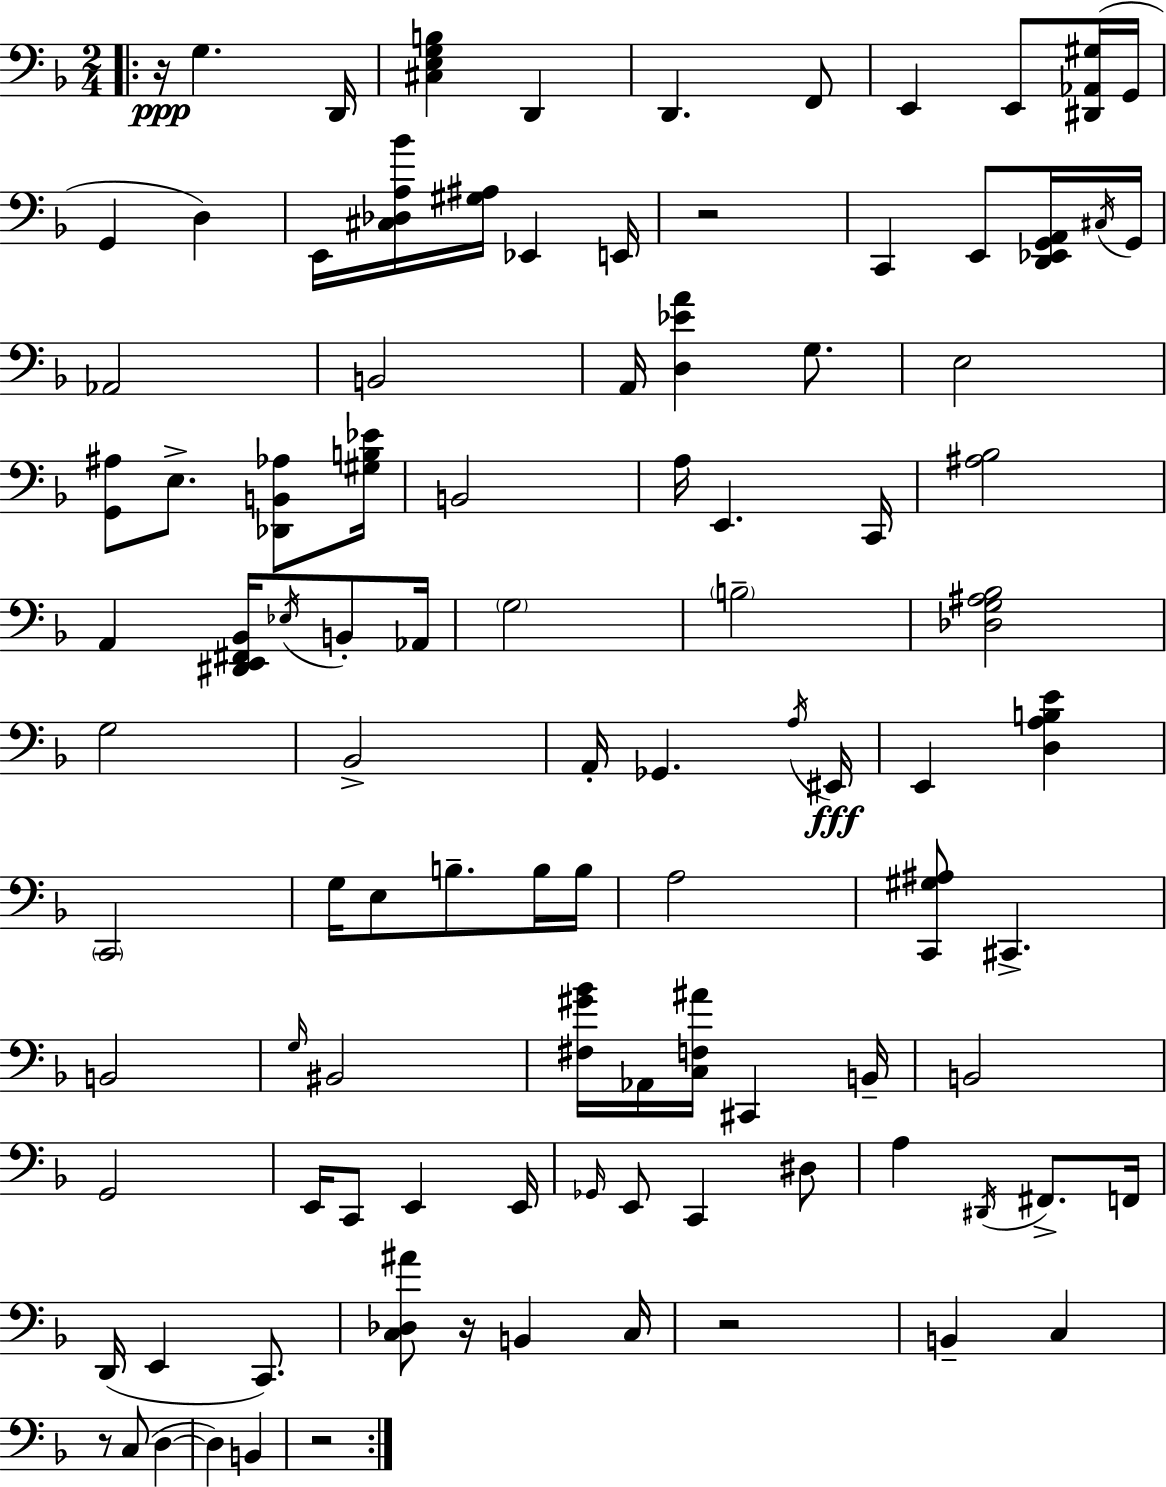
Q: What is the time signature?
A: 2/4